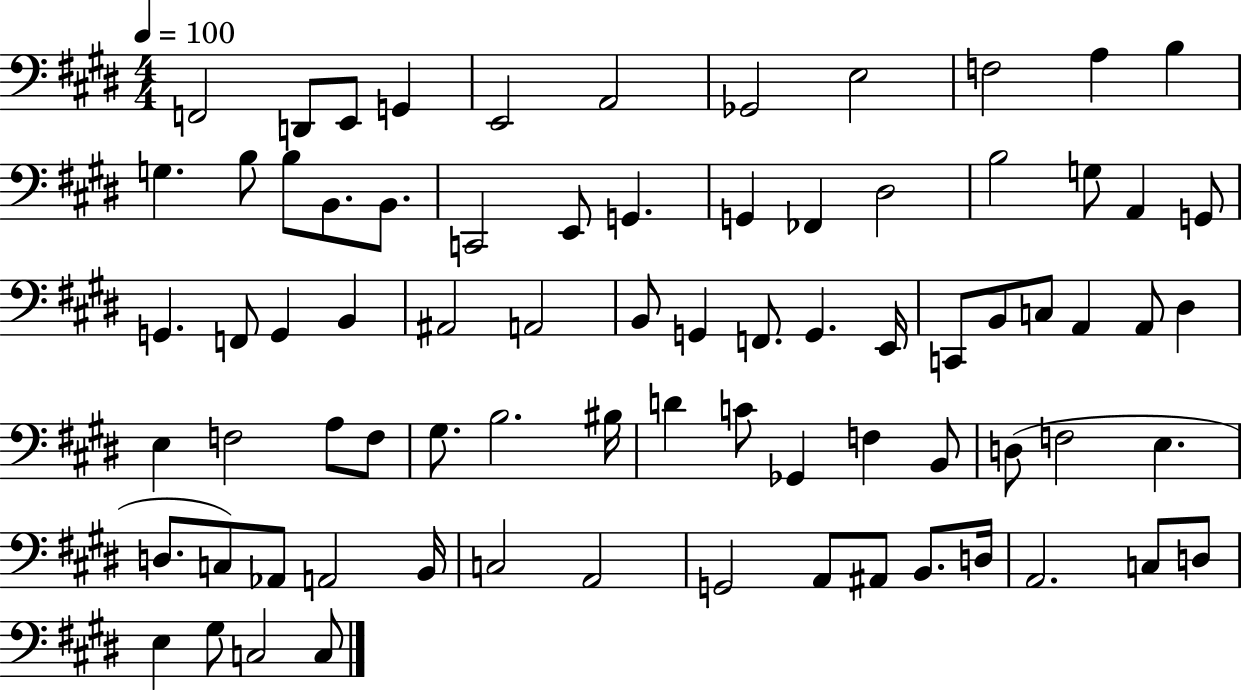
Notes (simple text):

F2/h D2/e E2/e G2/q E2/h A2/h Gb2/h E3/h F3/h A3/q B3/q G3/q. B3/e B3/e B2/e. B2/e. C2/h E2/e G2/q. G2/q Fb2/q D#3/h B3/h G3/e A2/q G2/e G2/q. F2/e G2/q B2/q A#2/h A2/h B2/e G2/q F2/e. G2/q. E2/s C2/e B2/e C3/e A2/q A2/e D#3/q E3/q F3/h A3/e F3/e G#3/e. B3/h. B#3/s D4/q C4/e Gb2/q F3/q B2/e D3/e F3/h E3/q. D3/e. C3/e Ab2/e A2/h B2/s C3/h A2/h G2/h A2/e A#2/e B2/e. D3/s A2/h. C3/e D3/e E3/q G#3/e C3/h C3/e